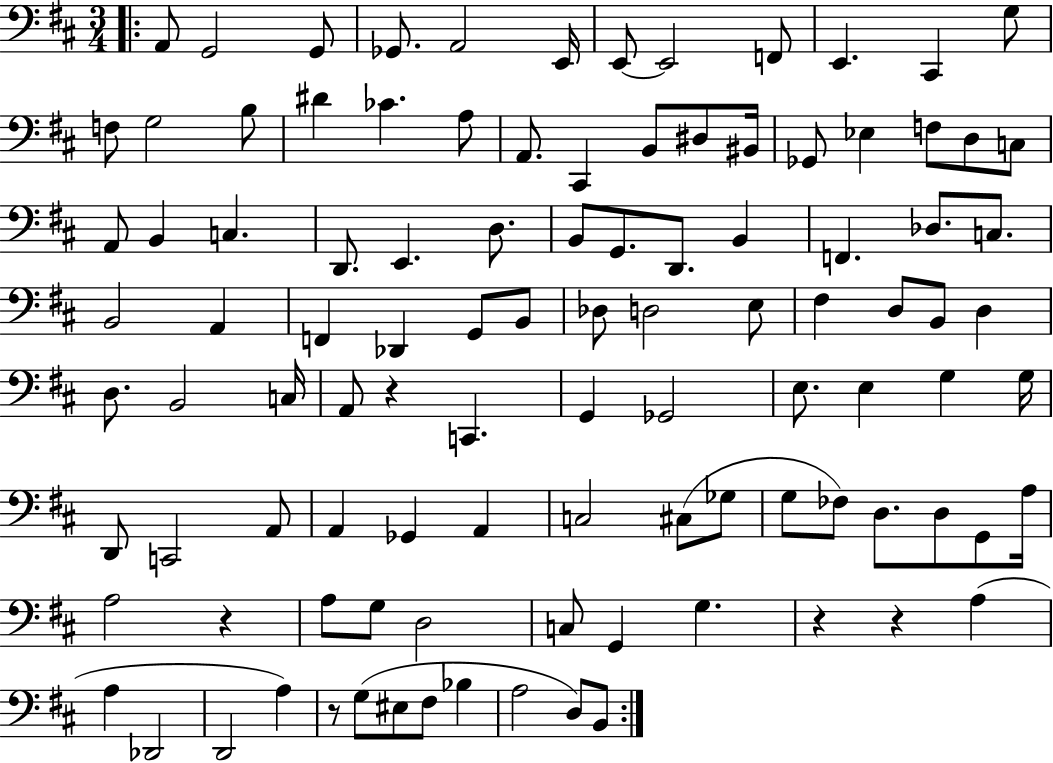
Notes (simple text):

A2/e G2/h G2/e Gb2/e. A2/h E2/s E2/e E2/h F2/e E2/q. C#2/q G3/e F3/e G3/h B3/e D#4/q Cb4/q. A3/e A2/e. C#2/q B2/e D#3/e B#2/s Gb2/e Eb3/q F3/e D3/e C3/e A2/e B2/q C3/q. D2/e. E2/q. D3/e. B2/e G2/e. D2/e. B2/q F2/q. Db3/e. C3/e. B2/h A2/q F2/q Db2/q G2/e B2/e Db3/e D3/h E3/e F#3/q D3/e B2/e D3/q D3/e. B2/h C3/s A2/e R/q C2/q. G2/q Gb2/h E3/e. E3/q G3/q G3/s D2/e C2/h A2/e A2/q Gb2/q A2/q C3/h C#3/e Gb3/e G3/e Fb3/e D3/e. D3/e G2/e A3/s A3/h R/q A3/e G3/e D3/h C3/e G2/q G3/q. R/q R/q A3/q A3/q Db2/h D2/h A3/q R/e G3/e E#3/e F#3/e Bb3/q A3/h D3/e B2/e